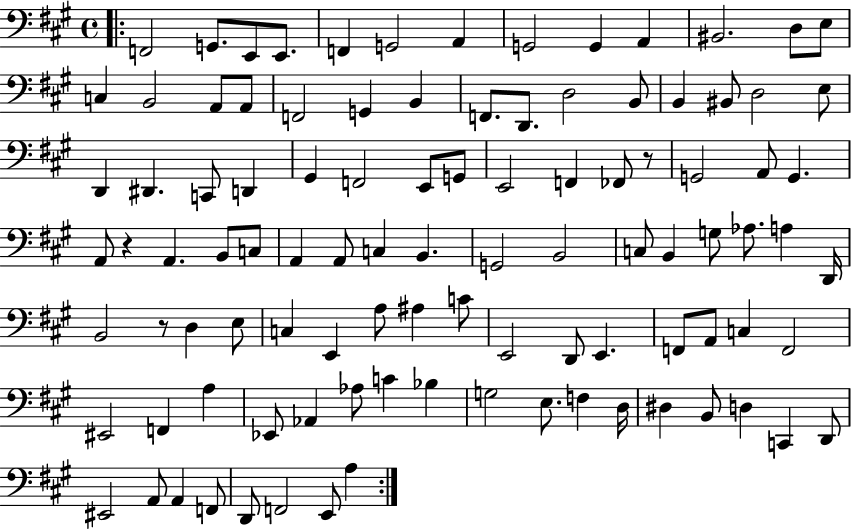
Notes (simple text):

F2/h G2/e. E2/e E2/e. F2/q G2/h A2/q G2/h G2/q A2/q B#2/h. D3/e E3/e C3/q B2/h A2/e A2/e F2/h G2/q B2/q F2/e. D2/e. D3/h B2/e B2/q B#2/e D3/h E3/e D2/q D#2/q. C2/e D2/q G#2/q F2/h E2/e G2/e E2/h F2/q Fb2/e R/e G2/h A2/e G2/q. A2/e R/q A2/q. B2/e C3/e A2/q A2/e C3/q B2/q. G2/h B2/h C3/e B2/q G3/e Ab3/e. A3/q D2/s B2/h R/e D3/q E3/e C3/q E2/q A3/e A#3/q C4/e E2/h D2/e E2/q. F2/e A2/e C3/q F2/h E#2/h F2/q A3/q Eb2/e Ab2/q Ab3/e C4/q Bb3/q G3/h E3/e. F3/q D3/s D#3/q B2/e D3/q C2/q D2/e E#2/h A2/e A2/q F2/e D2/e F2/h E2/e A3/q